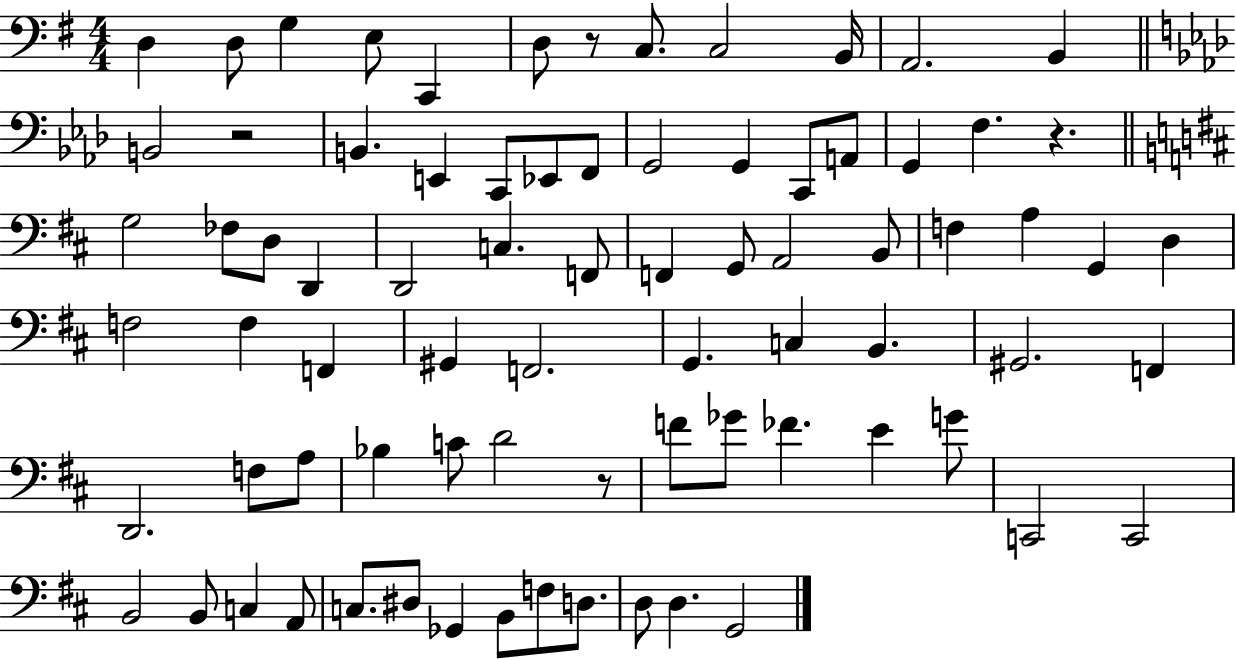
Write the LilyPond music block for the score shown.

{
  \clef bass
  \numericTimeSignature
  \time 4/4
  \key g \major
  d4 d8 g4 e8 c,4 | d8 r8 c8. c2 b,16 | a,2. b,4 | \bar "||" \break \key aes \major b,2 r2 | b,4. e,4 c,8 ees,8 f,8 | g,2 g,4 c,8 a,8 | g,4 f4. r4. | \break \bar "||" \break \key d \major g2 fes8 d8 d,4 | d,2 c4. f,8 | f,4 g,8 a,2 b,8 | f4 a4 g,4 d4 | \break f2 f4 f,4 | gis,4 f,2. | g,4. c4 b,4. | gis,2. f,4 | \break d,2. f8 a8 | bes4 c'8 d'2 r8 | f'8 ges'8 fes'4. e'4 g'8 | c,2 c,2 | \break b,2 b,8 c4 a,8 | c8. dis8 ges,4 b,8 f8 d8. | d8 d4. g,2 | \bar "|."
}